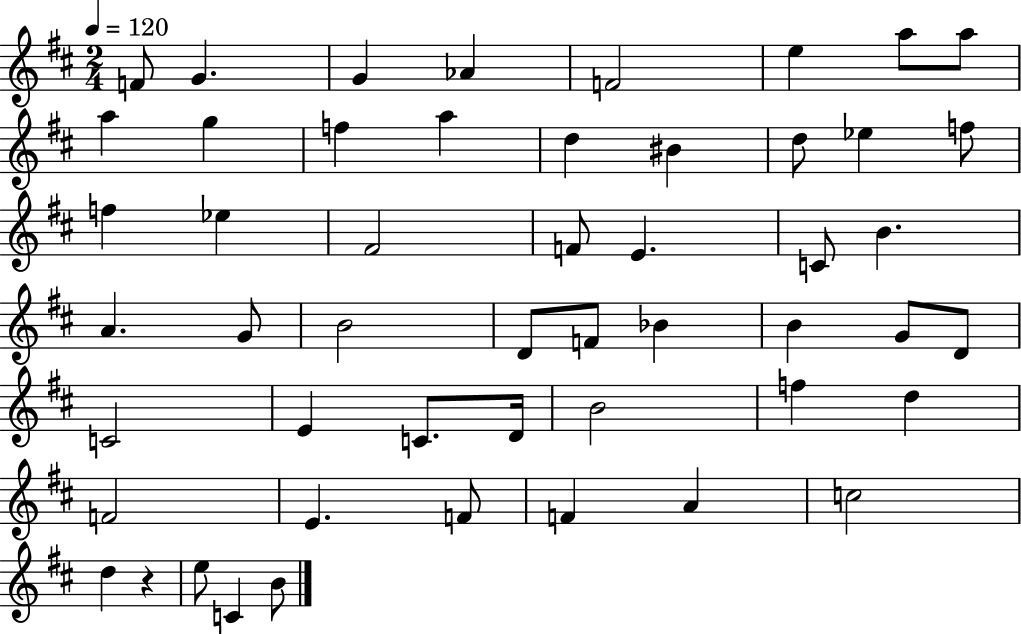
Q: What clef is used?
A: treble